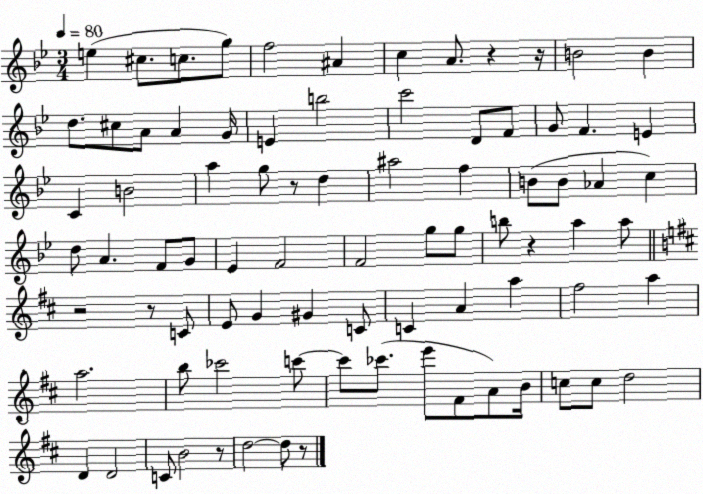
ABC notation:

X:1
T:
M:3/4
L:1/8
Q:1/4=80
K:Bb
(=e2 ^c3/2 =c3/2 g) | f4 ^A2 | c2 A3/2 z2 z/2 | =B4 =B2 |
d3/2 ^c A A2 G/2 | =E2 =b4 | c'4 D F | G F3 =E2 |
C2 =B4 | a2 g z d2 | ^a4 f2 | (=B =B _A2 c2) |
d A3 F G | E2 F4 | F4 g g | =b z2 a2 a ||
K:D
z4 z =C | E G2 ^G2 =C | =C2 A2 a2 | f4 a2 |
a6 | b _c'4 =c'- | =c' (_c'3/2 e' F A) B/2 | =c =c d4 |
D2 D4 | =C B4 z | d4- d z |]